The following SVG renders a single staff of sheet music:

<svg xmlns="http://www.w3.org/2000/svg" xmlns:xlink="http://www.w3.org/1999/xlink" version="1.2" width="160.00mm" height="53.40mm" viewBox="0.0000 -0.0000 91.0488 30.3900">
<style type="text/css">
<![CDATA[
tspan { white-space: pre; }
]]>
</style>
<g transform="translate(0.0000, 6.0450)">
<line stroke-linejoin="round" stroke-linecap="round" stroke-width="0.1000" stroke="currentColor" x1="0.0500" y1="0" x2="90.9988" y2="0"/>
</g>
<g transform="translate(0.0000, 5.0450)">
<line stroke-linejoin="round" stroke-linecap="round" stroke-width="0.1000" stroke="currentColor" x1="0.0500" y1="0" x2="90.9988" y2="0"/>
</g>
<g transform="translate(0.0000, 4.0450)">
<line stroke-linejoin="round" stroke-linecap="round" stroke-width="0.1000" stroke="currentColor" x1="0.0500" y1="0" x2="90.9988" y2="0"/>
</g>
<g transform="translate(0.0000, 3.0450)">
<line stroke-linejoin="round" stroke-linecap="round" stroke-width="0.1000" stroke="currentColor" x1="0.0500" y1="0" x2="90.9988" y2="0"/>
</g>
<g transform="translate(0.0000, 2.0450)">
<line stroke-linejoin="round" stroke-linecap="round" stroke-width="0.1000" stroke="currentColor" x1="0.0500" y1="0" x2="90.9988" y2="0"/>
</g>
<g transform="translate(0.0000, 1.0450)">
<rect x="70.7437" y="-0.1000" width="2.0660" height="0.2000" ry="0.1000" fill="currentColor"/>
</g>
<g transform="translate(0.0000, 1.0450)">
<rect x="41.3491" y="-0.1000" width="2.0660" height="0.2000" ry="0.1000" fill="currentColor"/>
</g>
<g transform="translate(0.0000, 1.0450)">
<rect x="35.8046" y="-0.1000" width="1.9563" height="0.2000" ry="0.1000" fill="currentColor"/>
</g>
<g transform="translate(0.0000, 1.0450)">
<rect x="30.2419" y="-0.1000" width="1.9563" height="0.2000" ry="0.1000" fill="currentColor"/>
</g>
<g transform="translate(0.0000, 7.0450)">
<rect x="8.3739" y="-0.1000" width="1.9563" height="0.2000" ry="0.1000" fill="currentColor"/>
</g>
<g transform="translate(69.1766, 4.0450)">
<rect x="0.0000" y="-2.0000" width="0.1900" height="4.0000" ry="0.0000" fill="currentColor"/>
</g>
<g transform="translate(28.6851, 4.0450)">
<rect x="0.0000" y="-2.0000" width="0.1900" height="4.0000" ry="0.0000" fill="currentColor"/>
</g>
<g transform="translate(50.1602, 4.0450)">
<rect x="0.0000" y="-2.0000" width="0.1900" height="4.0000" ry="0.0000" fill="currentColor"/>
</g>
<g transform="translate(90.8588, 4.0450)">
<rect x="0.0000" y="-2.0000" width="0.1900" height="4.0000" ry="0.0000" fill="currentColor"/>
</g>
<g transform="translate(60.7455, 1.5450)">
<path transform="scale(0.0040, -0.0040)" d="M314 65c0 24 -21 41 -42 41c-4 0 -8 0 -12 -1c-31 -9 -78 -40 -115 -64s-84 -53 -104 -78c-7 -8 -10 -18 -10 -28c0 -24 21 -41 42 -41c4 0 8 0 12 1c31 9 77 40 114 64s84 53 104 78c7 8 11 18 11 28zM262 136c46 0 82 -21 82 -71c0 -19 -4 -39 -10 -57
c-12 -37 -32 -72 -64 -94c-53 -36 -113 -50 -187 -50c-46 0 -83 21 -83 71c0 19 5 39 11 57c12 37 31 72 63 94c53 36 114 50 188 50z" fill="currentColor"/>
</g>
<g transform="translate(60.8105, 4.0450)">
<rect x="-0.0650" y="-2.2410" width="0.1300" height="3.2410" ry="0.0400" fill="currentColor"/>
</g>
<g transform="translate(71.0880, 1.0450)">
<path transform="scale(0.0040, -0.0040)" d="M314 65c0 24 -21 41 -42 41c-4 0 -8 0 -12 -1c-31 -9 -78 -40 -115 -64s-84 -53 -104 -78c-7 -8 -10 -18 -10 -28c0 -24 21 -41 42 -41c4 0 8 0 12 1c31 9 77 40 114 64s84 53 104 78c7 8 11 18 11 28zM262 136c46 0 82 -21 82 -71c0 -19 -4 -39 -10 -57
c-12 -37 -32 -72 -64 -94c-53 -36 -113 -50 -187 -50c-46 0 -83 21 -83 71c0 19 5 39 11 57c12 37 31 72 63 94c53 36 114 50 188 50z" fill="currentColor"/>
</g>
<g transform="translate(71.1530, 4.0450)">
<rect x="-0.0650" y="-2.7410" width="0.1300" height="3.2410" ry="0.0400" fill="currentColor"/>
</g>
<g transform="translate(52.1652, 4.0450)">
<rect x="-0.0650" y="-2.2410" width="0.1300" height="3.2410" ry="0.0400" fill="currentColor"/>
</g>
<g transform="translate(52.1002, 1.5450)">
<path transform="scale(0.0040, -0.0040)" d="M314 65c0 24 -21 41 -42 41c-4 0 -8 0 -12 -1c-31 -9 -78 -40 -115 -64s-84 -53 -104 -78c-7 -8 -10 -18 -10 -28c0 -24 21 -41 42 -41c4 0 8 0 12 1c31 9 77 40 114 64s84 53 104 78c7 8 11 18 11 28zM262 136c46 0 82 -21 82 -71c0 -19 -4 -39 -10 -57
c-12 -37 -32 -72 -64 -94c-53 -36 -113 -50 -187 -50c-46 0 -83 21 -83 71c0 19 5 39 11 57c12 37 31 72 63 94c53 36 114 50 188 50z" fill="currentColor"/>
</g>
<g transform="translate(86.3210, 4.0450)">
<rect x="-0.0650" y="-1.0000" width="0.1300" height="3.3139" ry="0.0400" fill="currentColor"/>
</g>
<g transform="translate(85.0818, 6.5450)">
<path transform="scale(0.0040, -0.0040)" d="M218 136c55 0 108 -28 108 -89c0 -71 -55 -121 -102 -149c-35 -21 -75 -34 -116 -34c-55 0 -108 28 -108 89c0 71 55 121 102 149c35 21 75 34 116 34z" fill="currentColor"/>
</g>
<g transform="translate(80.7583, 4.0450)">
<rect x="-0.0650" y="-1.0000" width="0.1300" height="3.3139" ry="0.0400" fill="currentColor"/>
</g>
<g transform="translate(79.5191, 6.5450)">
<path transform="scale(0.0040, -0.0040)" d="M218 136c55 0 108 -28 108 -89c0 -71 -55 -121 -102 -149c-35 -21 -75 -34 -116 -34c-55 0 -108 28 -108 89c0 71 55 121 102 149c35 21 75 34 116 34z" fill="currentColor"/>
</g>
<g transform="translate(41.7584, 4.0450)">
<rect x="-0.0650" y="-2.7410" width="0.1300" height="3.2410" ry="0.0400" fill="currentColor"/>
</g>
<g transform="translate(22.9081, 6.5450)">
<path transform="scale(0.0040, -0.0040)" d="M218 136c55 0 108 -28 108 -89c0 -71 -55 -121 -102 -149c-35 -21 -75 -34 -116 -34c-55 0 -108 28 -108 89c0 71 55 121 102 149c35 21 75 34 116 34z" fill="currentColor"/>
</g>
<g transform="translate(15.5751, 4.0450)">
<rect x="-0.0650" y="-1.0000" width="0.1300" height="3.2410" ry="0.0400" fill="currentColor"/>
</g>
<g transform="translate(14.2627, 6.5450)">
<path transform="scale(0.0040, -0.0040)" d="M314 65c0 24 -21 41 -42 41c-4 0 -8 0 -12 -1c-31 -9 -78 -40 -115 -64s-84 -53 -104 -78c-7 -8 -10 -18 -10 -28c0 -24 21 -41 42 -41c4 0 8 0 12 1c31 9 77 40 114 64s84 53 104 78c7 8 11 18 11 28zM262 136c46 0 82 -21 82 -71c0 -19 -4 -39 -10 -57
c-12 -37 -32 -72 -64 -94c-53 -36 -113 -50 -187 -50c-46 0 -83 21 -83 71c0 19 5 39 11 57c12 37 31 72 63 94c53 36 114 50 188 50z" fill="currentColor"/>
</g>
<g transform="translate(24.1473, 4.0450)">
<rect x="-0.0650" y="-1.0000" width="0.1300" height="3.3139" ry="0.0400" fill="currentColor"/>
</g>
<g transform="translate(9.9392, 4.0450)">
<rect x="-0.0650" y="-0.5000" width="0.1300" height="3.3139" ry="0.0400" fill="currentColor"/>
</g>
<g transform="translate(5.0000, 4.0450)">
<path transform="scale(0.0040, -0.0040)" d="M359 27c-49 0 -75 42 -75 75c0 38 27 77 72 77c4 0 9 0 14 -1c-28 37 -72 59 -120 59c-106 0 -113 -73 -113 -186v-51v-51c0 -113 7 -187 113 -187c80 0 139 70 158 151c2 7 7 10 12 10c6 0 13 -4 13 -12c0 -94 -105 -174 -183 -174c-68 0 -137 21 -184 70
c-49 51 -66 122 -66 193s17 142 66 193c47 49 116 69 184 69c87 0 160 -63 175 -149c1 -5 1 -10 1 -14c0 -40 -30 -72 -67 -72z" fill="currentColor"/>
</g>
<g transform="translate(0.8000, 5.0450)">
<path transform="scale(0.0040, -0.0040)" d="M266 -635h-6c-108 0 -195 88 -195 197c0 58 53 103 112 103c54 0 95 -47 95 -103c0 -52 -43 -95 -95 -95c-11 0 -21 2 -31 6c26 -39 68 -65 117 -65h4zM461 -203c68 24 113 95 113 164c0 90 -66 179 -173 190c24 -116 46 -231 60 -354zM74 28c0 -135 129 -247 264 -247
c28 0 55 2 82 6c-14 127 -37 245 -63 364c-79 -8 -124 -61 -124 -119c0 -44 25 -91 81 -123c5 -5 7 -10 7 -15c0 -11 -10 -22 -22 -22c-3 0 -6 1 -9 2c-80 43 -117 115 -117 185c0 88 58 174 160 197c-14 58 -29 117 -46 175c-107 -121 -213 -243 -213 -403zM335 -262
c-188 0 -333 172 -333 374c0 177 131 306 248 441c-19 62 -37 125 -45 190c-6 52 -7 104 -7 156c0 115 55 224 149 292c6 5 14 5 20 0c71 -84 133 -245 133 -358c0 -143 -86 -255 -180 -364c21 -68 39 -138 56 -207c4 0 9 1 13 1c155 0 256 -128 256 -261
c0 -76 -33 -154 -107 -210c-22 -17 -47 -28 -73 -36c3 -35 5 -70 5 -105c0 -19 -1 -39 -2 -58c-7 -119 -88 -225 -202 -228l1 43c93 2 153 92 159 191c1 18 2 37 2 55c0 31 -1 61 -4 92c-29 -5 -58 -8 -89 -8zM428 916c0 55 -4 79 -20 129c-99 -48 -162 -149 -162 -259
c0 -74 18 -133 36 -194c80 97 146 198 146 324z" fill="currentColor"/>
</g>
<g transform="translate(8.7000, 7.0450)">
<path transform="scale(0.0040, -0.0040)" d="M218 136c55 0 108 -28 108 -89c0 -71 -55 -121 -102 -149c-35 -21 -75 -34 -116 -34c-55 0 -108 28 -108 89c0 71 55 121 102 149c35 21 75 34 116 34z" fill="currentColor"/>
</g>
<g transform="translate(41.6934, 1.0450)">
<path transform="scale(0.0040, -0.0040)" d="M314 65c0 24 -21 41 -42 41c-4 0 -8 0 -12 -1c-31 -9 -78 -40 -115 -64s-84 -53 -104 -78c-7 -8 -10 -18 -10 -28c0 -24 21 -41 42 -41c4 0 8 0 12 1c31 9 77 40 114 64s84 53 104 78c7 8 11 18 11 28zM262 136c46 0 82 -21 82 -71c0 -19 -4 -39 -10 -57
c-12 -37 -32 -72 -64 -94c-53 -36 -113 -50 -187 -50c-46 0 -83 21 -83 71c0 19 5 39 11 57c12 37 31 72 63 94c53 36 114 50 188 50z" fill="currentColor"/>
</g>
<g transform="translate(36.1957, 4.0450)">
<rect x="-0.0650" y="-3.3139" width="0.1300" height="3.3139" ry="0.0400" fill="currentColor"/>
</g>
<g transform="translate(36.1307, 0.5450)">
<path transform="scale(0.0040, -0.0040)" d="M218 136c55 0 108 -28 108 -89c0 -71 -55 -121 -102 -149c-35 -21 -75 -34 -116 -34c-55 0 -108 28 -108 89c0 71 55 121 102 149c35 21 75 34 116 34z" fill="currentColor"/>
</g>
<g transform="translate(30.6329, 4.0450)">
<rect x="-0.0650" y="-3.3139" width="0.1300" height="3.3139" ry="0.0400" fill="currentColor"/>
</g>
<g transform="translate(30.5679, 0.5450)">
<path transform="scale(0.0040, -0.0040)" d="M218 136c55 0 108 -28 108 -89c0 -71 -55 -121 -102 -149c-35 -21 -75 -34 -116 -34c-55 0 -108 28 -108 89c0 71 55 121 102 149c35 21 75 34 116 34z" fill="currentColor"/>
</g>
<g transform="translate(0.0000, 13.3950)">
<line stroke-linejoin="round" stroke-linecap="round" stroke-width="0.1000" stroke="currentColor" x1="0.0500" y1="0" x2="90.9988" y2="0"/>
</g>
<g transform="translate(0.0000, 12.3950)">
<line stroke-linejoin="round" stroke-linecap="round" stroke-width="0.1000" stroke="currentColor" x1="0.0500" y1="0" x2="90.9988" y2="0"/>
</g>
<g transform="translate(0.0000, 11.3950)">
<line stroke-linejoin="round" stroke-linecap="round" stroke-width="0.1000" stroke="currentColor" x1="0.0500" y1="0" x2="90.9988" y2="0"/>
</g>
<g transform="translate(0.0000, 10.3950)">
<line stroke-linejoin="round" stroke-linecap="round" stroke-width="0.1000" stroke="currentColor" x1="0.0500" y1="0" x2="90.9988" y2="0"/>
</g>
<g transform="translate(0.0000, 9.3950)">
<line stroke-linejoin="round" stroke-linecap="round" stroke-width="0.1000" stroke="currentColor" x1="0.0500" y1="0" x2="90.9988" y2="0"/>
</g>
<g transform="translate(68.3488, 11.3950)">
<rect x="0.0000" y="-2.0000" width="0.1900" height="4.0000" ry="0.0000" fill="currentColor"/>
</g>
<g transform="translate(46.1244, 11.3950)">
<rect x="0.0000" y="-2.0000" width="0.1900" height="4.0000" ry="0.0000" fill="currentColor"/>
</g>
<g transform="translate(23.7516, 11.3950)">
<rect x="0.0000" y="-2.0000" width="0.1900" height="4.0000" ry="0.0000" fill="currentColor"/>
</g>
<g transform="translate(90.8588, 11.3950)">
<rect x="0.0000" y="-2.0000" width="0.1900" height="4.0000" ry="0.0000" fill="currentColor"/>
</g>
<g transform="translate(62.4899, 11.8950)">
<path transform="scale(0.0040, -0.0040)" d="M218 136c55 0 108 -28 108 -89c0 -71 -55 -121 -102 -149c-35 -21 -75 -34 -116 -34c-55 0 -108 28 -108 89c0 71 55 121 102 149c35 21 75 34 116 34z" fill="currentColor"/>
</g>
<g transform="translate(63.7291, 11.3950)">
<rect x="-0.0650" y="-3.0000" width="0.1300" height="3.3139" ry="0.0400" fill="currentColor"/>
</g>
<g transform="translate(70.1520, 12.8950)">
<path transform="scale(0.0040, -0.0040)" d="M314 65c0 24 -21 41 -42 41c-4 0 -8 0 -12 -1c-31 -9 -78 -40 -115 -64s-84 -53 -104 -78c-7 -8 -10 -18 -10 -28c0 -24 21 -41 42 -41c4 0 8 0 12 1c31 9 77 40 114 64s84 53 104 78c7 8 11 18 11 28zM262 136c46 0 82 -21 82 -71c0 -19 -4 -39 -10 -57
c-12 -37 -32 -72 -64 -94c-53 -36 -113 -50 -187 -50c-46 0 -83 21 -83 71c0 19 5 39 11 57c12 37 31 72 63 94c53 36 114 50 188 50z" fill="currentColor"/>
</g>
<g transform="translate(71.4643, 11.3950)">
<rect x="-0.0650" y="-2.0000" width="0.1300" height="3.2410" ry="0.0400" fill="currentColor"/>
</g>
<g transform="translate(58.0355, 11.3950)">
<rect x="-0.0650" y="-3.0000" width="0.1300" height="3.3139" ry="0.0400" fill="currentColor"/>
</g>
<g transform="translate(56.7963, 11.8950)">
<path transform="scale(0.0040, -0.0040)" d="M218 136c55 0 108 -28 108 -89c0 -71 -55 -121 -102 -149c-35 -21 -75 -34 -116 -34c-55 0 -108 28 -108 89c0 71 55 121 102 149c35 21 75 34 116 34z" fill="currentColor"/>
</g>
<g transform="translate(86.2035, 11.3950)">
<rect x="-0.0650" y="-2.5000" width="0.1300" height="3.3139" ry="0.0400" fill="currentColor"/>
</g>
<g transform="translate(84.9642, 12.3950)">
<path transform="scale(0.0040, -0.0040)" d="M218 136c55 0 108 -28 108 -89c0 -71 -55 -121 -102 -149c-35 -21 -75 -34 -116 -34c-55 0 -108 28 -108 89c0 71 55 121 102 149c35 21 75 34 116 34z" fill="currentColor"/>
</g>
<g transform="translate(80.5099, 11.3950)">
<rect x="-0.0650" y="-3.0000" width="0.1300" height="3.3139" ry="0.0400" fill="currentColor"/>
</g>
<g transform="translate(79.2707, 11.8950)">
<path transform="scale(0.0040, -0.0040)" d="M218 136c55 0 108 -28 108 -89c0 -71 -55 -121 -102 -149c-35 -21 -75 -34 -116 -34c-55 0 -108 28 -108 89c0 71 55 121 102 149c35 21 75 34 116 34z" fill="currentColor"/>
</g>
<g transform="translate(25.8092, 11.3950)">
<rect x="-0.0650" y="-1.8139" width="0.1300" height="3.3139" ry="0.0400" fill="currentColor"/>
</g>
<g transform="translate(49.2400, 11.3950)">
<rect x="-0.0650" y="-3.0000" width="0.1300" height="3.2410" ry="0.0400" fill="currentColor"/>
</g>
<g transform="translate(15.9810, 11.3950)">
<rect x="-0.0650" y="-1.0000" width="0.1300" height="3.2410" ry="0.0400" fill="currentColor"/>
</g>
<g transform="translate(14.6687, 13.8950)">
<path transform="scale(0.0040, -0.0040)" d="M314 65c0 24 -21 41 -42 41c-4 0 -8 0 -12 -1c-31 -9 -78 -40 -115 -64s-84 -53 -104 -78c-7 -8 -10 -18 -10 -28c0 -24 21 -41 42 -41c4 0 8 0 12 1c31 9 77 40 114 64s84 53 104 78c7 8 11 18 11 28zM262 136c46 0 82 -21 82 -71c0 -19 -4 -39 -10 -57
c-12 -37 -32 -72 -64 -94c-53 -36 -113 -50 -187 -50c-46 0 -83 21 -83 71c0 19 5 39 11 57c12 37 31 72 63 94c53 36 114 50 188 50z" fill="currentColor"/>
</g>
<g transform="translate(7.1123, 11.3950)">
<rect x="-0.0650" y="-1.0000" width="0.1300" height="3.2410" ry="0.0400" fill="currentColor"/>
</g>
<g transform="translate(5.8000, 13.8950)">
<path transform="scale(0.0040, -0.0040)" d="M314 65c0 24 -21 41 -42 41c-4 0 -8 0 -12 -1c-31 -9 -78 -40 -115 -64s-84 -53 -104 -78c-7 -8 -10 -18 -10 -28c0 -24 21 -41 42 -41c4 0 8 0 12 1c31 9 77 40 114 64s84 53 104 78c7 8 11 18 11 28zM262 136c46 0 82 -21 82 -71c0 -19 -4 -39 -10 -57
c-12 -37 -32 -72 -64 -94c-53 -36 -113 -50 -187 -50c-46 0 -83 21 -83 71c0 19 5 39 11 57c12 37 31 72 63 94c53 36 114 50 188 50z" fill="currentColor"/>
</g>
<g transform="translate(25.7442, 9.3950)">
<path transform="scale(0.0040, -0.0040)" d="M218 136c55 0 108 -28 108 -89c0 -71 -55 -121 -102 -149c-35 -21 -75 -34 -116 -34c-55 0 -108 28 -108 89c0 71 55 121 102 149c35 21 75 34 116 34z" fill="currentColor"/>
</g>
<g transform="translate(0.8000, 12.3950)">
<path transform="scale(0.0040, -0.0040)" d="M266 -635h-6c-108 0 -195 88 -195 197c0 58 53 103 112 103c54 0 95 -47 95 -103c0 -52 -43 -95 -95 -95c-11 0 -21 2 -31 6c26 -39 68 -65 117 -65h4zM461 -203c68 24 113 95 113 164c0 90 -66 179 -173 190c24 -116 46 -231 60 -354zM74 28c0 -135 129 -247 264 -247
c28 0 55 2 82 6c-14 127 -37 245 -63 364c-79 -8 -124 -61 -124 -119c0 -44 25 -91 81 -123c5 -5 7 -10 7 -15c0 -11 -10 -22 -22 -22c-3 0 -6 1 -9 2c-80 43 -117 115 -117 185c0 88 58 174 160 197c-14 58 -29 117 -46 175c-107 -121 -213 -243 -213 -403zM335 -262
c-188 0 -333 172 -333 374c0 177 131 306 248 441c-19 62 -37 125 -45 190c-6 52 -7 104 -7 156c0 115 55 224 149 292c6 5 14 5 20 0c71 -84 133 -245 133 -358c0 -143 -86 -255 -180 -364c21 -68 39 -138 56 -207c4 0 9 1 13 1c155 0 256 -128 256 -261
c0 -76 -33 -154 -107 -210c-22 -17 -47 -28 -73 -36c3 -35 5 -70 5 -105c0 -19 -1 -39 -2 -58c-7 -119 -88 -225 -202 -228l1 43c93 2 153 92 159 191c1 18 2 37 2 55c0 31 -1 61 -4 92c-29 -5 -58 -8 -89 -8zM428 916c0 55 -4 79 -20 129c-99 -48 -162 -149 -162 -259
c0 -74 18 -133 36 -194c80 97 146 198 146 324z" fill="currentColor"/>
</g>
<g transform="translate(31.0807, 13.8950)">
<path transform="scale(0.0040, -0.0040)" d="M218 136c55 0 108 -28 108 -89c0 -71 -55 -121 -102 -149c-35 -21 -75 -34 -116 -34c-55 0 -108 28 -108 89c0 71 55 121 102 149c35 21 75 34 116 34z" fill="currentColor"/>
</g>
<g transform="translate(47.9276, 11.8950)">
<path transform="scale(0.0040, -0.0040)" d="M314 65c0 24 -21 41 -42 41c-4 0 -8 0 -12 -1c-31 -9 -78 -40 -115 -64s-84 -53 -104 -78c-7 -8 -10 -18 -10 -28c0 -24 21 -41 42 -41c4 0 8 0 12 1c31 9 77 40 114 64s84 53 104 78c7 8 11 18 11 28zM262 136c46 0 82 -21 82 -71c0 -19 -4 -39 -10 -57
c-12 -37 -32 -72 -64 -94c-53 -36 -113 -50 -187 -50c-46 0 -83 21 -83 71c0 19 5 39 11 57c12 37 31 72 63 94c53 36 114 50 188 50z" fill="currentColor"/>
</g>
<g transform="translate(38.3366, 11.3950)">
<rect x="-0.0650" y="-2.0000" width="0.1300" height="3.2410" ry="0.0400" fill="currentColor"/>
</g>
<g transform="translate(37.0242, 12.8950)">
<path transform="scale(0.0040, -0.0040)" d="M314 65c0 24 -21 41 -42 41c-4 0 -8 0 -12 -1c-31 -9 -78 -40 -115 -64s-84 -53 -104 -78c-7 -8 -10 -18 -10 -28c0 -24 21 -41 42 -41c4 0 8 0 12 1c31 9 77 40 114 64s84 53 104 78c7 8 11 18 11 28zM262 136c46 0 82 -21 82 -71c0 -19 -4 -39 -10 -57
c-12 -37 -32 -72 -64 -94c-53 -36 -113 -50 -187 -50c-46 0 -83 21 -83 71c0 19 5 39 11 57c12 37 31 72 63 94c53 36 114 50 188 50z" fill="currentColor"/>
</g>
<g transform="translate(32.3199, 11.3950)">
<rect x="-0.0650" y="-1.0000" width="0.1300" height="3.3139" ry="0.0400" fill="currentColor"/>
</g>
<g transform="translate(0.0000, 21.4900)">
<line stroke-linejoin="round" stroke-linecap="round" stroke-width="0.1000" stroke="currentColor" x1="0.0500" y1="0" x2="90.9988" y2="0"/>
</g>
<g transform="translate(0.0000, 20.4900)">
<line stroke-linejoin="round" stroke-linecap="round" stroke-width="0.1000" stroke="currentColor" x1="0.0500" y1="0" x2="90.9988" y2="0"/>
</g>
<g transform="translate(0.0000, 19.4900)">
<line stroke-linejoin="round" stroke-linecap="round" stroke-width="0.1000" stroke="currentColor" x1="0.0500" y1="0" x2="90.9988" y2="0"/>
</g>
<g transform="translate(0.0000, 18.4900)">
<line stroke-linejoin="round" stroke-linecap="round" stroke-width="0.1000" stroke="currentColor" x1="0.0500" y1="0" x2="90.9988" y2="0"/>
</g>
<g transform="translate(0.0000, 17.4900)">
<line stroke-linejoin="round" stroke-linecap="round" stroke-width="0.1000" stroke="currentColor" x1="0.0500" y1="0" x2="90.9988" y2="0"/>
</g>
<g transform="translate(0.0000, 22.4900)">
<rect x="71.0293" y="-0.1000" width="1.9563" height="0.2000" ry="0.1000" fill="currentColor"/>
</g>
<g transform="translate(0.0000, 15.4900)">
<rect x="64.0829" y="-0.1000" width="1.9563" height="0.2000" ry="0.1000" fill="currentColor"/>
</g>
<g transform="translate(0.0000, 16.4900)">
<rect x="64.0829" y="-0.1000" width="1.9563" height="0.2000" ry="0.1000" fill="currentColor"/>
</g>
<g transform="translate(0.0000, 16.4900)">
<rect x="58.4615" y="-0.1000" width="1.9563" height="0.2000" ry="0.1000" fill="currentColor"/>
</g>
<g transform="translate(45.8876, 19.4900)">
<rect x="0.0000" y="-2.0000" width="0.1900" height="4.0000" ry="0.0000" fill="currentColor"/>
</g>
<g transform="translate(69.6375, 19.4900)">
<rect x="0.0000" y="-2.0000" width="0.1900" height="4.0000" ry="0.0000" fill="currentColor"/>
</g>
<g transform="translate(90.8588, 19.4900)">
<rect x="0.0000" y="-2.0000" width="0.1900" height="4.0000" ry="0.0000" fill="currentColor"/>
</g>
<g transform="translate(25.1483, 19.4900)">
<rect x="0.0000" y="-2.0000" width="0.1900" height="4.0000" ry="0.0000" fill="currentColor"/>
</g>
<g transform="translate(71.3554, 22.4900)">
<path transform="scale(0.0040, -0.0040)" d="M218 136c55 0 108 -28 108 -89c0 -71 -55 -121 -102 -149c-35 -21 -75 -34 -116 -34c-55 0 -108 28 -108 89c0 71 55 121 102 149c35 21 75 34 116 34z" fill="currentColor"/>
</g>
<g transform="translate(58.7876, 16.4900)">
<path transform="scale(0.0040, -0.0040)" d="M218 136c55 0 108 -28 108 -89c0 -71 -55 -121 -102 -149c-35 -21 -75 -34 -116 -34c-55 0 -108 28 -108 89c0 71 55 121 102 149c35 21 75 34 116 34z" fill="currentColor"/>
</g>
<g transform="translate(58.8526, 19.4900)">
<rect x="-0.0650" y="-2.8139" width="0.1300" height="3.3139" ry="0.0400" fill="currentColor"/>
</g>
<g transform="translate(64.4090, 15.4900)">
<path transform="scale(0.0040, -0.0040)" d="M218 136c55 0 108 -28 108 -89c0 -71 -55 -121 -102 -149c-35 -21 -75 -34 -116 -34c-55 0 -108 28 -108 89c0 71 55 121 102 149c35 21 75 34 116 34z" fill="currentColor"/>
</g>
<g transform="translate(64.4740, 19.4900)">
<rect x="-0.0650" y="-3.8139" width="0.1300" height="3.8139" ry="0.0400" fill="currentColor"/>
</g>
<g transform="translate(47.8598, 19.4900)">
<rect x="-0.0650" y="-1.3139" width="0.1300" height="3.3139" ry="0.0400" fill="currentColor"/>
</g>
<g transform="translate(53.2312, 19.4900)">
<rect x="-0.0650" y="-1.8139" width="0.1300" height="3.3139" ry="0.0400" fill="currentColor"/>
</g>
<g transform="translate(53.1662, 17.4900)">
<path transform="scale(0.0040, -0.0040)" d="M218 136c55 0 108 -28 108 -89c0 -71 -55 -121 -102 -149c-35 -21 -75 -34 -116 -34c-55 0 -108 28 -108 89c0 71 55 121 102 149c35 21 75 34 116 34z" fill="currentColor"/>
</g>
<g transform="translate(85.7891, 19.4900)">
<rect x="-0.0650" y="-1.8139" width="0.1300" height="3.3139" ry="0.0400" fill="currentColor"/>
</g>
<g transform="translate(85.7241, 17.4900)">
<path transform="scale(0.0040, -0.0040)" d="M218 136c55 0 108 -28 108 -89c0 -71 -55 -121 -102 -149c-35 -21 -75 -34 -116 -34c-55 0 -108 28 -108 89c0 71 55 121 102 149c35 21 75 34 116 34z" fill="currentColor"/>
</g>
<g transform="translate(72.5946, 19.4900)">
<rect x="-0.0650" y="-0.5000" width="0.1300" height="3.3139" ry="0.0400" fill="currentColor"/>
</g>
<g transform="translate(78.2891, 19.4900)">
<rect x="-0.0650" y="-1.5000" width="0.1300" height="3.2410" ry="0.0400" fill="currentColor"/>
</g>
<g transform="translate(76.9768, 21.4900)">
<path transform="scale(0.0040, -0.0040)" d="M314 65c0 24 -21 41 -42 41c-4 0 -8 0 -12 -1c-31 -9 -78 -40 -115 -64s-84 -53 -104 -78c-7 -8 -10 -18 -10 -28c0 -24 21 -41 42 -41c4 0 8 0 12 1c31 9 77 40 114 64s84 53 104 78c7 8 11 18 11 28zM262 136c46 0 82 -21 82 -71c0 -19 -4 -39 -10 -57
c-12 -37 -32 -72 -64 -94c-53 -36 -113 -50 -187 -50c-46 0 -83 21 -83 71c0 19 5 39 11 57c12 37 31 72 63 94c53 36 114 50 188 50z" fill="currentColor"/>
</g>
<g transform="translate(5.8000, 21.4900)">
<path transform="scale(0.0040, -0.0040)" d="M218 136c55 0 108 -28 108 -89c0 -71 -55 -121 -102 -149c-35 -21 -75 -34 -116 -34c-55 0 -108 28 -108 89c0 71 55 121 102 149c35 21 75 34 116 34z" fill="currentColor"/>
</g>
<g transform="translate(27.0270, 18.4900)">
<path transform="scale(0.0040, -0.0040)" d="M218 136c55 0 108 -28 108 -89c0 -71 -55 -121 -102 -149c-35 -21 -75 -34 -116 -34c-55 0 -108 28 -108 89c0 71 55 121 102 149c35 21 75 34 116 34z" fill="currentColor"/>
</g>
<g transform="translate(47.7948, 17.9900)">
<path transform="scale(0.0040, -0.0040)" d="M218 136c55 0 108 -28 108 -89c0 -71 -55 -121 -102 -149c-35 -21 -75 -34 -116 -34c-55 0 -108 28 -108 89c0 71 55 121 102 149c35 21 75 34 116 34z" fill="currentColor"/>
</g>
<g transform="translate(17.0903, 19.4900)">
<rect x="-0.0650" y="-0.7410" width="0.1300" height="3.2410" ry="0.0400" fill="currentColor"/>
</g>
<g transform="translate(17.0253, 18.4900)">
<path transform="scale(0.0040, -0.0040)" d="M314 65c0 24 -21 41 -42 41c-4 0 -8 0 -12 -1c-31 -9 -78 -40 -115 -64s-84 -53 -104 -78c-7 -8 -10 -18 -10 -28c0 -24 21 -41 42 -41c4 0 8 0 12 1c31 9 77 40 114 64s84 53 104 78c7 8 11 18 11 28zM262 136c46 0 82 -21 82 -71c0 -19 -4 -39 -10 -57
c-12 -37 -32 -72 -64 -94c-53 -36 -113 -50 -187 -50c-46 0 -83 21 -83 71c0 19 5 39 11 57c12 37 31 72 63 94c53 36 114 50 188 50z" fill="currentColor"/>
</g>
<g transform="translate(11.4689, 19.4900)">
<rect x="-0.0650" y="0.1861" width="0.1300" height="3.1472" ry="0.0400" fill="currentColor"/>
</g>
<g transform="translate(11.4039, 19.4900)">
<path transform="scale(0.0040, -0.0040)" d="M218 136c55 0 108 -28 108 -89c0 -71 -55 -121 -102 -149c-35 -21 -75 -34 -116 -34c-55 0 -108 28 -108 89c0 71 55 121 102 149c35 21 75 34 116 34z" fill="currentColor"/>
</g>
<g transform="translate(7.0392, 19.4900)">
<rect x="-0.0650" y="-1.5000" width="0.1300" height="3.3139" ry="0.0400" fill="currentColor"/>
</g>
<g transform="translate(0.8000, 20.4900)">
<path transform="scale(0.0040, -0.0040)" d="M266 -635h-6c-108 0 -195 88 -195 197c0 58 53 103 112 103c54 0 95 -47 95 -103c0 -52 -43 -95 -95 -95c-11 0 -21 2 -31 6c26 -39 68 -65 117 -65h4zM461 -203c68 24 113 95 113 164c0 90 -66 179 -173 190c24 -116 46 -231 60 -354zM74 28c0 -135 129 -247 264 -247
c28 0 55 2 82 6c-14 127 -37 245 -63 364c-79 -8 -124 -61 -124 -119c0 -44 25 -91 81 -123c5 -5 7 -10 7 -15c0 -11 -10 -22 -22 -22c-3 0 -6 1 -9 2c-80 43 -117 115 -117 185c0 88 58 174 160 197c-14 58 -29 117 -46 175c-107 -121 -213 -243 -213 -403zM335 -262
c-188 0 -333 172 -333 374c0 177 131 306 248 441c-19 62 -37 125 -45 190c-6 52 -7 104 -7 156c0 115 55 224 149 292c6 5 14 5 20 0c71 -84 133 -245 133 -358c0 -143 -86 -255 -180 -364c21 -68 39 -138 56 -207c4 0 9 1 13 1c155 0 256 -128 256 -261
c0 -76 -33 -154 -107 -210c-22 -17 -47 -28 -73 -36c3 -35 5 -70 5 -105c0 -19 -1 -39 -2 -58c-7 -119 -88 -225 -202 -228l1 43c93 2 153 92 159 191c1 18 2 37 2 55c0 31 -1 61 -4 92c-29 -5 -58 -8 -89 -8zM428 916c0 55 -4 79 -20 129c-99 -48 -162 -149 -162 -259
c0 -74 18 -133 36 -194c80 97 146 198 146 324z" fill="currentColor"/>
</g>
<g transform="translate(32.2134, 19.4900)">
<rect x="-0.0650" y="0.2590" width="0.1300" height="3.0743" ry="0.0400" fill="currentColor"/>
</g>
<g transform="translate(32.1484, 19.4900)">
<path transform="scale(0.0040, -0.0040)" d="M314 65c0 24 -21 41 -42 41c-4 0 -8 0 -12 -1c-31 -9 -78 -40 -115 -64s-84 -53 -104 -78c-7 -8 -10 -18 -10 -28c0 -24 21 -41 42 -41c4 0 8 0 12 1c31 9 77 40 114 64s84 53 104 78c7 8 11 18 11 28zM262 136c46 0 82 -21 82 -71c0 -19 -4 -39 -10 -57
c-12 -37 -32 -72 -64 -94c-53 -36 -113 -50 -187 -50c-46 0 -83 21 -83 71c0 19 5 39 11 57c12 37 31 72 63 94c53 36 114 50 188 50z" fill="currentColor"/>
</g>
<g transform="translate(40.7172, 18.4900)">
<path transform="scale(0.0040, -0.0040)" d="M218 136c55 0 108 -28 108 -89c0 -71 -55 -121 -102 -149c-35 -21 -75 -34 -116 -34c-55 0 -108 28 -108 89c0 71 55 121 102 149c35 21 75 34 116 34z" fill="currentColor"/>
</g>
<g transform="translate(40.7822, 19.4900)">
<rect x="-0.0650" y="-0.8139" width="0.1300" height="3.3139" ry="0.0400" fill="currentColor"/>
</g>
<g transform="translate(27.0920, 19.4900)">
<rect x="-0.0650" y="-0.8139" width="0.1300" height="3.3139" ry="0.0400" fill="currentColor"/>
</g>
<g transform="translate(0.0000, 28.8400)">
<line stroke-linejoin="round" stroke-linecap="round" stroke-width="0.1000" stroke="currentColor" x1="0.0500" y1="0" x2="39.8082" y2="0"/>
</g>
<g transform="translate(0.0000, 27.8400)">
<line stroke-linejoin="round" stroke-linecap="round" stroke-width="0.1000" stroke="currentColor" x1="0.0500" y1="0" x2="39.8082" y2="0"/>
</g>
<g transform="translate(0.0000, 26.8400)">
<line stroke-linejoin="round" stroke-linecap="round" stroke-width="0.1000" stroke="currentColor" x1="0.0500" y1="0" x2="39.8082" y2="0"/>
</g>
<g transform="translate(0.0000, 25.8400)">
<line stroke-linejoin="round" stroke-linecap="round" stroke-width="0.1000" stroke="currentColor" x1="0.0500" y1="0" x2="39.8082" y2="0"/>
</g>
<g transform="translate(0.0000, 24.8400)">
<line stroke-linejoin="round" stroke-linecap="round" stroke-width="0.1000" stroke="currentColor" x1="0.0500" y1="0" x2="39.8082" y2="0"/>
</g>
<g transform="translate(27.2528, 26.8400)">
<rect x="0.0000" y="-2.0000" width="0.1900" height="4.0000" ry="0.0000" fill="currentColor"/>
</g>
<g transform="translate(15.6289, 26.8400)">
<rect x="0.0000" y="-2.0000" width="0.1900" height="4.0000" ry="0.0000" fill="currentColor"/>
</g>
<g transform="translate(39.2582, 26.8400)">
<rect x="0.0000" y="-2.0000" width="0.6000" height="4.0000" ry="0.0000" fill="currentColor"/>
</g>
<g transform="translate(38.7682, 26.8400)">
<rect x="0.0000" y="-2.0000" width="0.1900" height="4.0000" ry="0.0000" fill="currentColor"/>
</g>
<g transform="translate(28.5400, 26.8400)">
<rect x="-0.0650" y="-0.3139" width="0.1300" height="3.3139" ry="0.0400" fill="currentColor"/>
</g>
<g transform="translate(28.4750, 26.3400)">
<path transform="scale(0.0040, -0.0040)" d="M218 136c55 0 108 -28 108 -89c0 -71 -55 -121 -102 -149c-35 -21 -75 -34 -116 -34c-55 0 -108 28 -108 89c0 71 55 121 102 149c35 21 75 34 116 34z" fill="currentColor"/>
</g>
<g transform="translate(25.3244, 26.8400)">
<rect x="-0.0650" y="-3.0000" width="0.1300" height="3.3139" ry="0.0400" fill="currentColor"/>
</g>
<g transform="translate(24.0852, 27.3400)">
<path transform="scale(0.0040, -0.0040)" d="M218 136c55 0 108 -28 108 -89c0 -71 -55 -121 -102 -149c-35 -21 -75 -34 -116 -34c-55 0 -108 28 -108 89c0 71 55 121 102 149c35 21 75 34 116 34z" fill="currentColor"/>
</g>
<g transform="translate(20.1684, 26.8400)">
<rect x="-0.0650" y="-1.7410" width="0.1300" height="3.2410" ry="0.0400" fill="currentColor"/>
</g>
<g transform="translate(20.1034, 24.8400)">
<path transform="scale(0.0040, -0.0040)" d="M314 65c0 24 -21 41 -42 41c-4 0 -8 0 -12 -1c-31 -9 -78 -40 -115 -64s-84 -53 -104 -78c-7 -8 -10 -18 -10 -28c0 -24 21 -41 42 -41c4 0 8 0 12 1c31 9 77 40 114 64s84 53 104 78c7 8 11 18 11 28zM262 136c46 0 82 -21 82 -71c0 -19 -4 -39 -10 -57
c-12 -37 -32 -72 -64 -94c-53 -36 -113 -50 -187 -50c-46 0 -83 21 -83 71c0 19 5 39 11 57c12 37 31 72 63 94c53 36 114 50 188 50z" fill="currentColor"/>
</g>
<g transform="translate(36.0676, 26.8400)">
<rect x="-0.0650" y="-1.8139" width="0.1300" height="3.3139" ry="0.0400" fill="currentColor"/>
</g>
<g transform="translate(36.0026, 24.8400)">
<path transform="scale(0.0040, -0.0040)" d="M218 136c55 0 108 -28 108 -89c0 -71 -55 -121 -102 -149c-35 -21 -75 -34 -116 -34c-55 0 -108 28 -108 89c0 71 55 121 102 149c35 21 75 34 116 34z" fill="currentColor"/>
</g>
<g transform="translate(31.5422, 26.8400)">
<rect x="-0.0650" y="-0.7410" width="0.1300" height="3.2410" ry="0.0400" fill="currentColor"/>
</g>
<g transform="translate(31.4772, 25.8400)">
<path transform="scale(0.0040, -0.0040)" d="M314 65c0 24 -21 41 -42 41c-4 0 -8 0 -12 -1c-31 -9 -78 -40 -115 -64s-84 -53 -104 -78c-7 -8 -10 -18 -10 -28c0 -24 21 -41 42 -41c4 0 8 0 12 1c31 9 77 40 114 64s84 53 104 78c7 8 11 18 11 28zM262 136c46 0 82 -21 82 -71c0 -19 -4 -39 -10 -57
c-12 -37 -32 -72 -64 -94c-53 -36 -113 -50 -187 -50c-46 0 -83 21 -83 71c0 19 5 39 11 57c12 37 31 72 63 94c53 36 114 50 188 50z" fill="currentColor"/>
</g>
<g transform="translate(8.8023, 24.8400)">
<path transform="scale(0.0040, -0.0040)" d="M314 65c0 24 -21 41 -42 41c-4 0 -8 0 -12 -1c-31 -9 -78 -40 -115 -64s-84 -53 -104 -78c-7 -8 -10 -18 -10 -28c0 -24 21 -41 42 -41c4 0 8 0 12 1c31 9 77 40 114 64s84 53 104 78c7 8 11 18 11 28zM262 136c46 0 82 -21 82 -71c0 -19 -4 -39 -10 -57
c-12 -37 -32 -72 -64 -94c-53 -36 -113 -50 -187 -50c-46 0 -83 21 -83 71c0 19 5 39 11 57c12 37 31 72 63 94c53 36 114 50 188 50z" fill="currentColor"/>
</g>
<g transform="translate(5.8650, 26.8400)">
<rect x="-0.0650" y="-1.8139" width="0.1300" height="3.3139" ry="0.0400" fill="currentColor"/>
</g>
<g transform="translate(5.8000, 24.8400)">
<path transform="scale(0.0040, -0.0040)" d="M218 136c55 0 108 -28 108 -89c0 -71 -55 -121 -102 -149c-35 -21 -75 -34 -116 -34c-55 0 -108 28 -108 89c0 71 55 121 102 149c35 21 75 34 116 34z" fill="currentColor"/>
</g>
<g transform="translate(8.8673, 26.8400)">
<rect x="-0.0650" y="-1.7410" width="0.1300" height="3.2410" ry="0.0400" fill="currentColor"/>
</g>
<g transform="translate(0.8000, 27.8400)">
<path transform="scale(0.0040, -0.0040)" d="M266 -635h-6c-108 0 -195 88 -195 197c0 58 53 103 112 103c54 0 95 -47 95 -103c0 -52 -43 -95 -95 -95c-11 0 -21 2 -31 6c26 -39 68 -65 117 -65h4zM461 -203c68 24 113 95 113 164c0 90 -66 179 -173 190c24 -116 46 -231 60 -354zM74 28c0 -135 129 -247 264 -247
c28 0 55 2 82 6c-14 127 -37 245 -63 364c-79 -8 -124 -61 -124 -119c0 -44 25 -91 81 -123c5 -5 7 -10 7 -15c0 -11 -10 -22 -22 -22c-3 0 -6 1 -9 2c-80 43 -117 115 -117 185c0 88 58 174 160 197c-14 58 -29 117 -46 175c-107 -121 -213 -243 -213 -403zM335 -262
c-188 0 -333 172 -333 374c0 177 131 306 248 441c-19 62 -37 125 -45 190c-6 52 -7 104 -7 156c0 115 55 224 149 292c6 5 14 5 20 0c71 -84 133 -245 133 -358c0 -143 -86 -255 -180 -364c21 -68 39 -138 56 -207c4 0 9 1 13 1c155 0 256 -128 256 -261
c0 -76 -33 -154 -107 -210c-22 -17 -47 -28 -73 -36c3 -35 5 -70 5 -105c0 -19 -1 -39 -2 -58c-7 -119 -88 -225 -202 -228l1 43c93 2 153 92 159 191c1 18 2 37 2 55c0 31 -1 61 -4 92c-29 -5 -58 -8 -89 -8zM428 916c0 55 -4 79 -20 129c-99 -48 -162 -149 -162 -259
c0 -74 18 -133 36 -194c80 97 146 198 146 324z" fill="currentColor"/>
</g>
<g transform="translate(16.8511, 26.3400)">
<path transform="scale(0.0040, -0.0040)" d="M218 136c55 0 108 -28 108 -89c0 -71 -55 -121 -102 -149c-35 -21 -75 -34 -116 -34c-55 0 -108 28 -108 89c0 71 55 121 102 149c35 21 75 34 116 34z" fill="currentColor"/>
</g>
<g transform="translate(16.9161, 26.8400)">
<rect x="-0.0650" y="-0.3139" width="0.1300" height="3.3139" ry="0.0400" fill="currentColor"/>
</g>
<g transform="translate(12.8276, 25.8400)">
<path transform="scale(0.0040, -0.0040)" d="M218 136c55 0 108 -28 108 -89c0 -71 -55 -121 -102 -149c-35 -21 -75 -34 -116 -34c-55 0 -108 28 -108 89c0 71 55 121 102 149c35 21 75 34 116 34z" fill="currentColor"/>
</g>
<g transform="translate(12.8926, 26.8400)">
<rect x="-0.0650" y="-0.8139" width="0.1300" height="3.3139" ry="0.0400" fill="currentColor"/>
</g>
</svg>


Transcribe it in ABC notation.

X:1
T:
M:C
L:1/8
K:C
C2 D4 D2 | b2 b2 a4 | g4 g4 | a4 D2 D2 |
D4 D4 | f2 D2 F4 | A4 A2 A2 | F4 A2 G2 |
E2 B2 d4 | d2 B4 d2 | e2 f2 a2 c'2 | C2 E4 f2 |
f2 f4 d2 | c2 f4 A2 | c2 d4 f2 |]